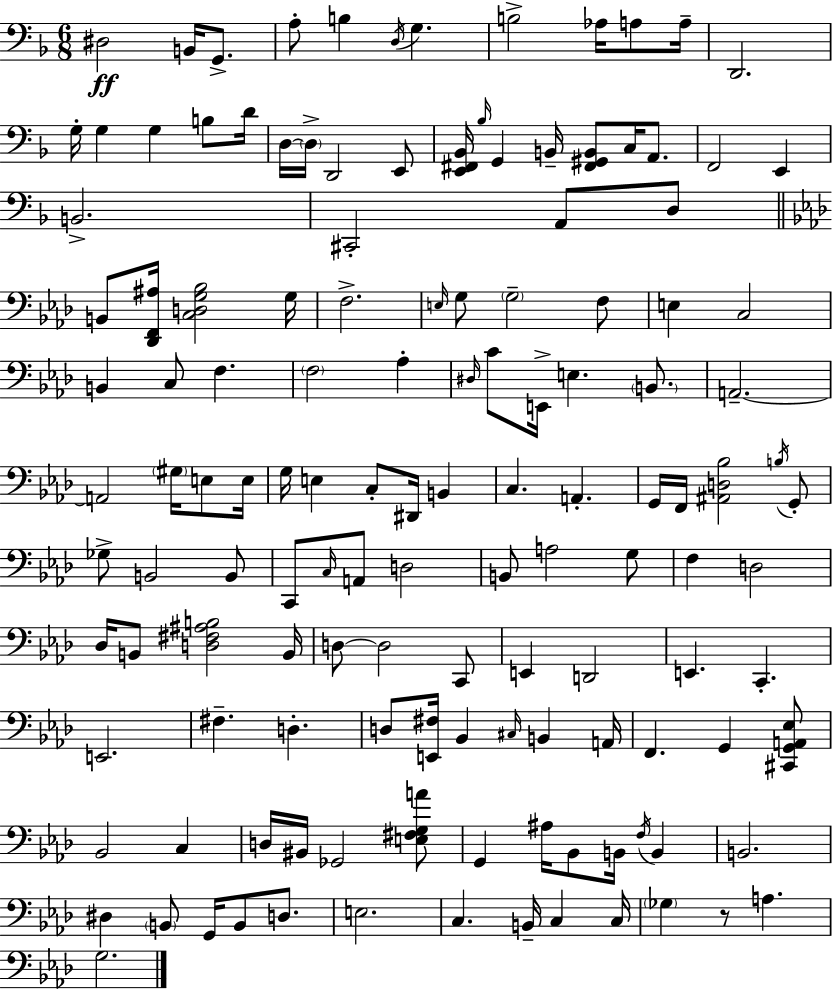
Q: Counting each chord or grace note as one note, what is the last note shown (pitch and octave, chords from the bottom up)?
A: G3